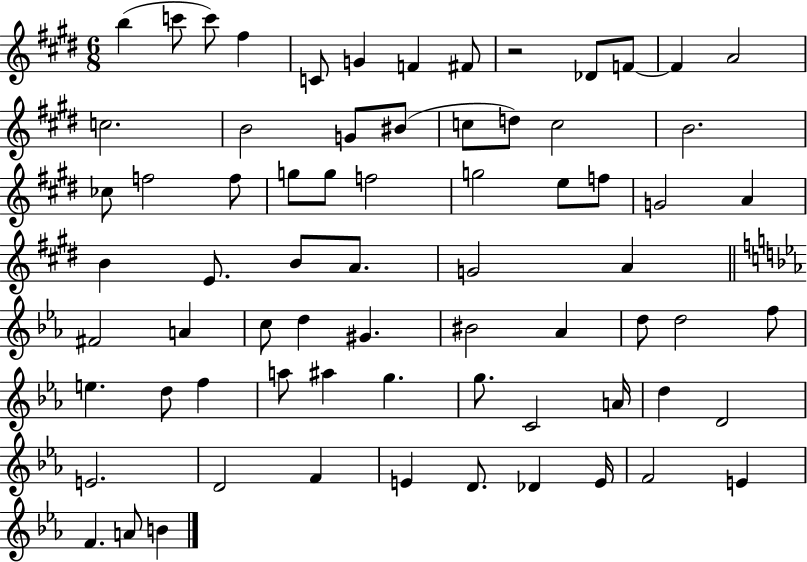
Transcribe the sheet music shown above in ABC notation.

X:1
T:
M:6/8
L:1/8
K:E
(b2 =c' =c') f2 | =C =G2 =F2 ^F | z4 _D =F- | =F2 A4 |
=c6 | B4 =G (^B | =c =d) =c4 | B6 |
_c =f4 =f | =g =g =f4 | =g4 e =f | =G4 A2 |
B2 E3/2 B A3/2 | =G4 A2 ||
K:Eb
^F4 =A2 | c d2 ^G3 | ^B4 A2 | d d4 f |
=e3 d f2 | =a ^a2 g3 | g3/2 C4 =A/2 | d2 D4 |
=E6 | D4 F2 | =E2 D3/2 _D2 =E/2 | F4 =E2 |
F3 =A =B2 |]